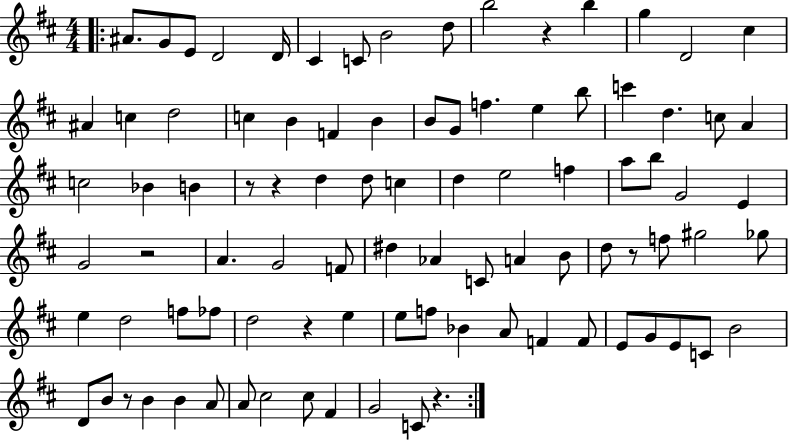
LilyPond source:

{
  \clef treble
  \numericTimeSignature
  \time 4/4
  \key d \major
  \repeat volta 2 { \bar ".|:" ais'8. g'8 e'8 d'2 d'16 | cis'4 c'8 b'2 d''8 | b''2 r4 b''4 | g''4 d'2 cis''4 | \break ais'4 c''4 d''2 | c''4 b'4 f'4 b'4 | b'8 g'8 f''4. e''4 b''8 | c'''4 d''4. c''8 a'4 | \break c''2 bes'4 b'4 | r8 r4 d''4 d''8 c''4 | d''4 e''2 f''4 | a''8 b''8 g'2 e'4 | \break g'2 r2 | a'4. g'2 f'8 | dis''4 aes'4 c'8 a'4 b'8 | d''8 r8 f''8 gis''2 ges''8 | \break e''4 d''2 f''8 fes''8 | d''2 r4 e''4 | e''8 f''8 bes'4 a'8 f'4 f'8 | e'8 g'8 e'8 c'8 b'2 | \break d'8 b'8 r8 b'4 b'4 a'8 | a'8 cis''2 cis''8 fis'4 | g'2 c'8 r4. | }
}